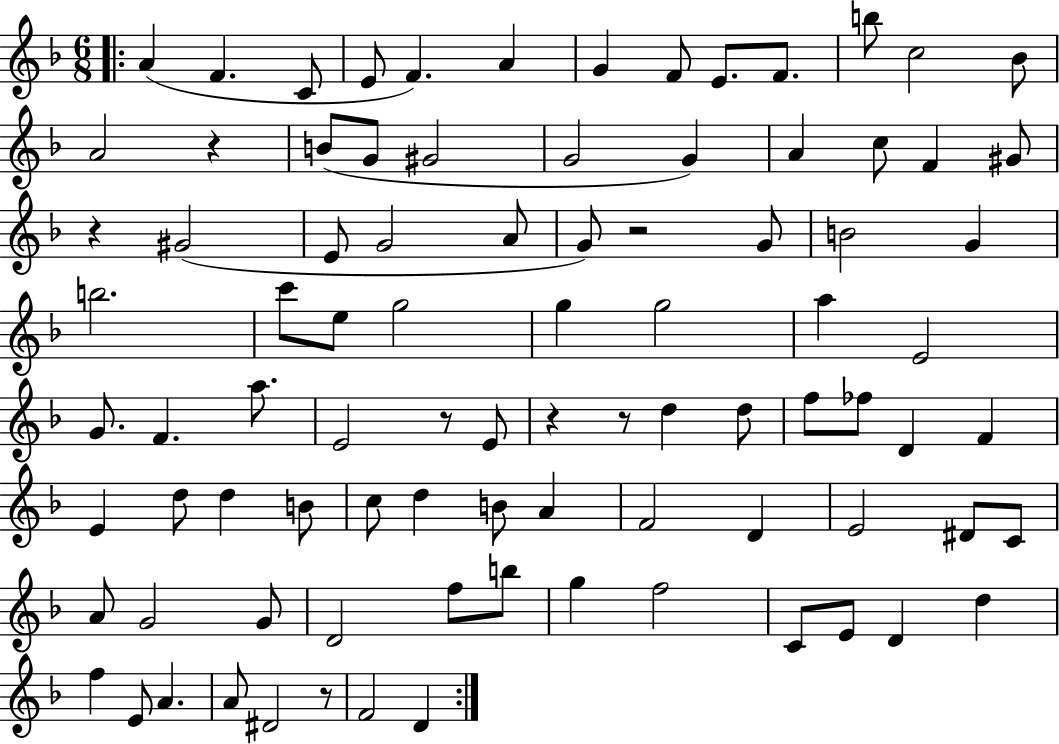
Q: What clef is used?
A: treble